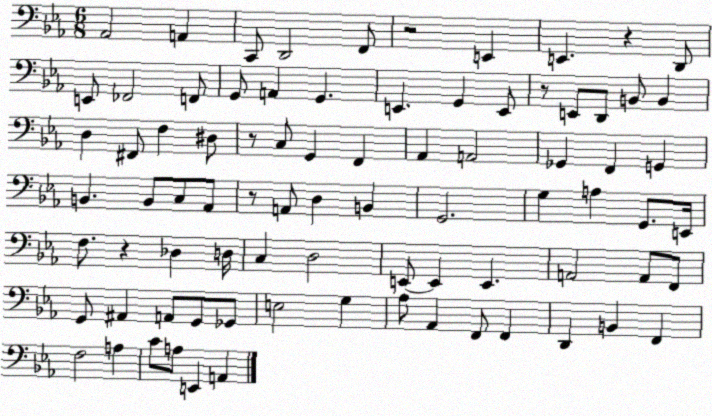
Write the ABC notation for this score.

X:1
T:
M:6/8
L:1/8
K:Eb clef=bass
A,,4 =A,,2 | C,, D,,4 F,, | z4 =E,,2 | =E,,3 z2 D,, |
=E,, _F,,4 =F,, | G,, =A,,2 G,,3 | =E,,3 G,,2 =E,, | z =E,, D,, =B,, =B,,2 |
D,2 ^F,, =F,2 ^D, | z C, G,,2 F,,2 | A,,2 =A,,4 | _G,,2 F,,2 =G,,2 |
=B,,3 =B,, C, A,, | z =A,, D,2 =B,,2 | G,,6 | G,2 =A,2 G,,3/2 =E,,/2 |
F,3/2 z2 _D,2 =D,/2 | C,2 D,4 | =E,,- =E,,2 =E,,3 | =A,,4 =A,, F,, |
G,, ^A,,2 =A,, G,, _G,, | =E,4 G,2 | A, A,,2 F,, F,,2 | D,,2 =B,,2 F,,2 |
F,4 =A,2 | C =A, =E,,2 =A,,2 |]